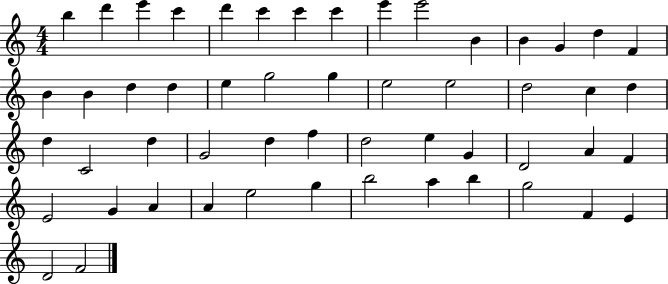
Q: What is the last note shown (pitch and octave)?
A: F4